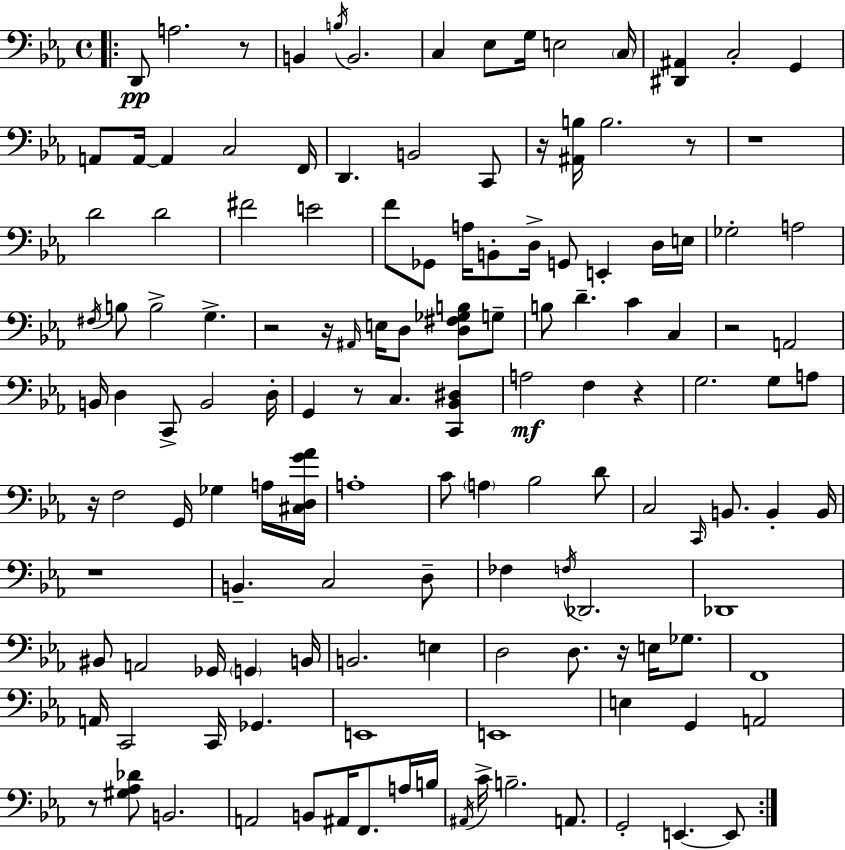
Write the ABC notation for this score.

X:1
T:
M:C
L:1/8
K:Cm clef=bass
|: !pp!D,, =A,6 z | =B,,2 {/=B,/2} =B,,6 | C,2 E, G,/2 =E,4 C,/2 | [^D,,^A,,]2 .C,4 G,,2 |
=A,, =A,,/2- =A,,2 C,4 F,,/2 | D,,3 =B,,4 C,, | z/2 [^A,,=B,]/2 =B,6 z | z8 |
D4 D4 | ^F4 =E4 | F _G,, =A,/2 .=B,, !accent!D,/2 =G,, .=E,,2 D,/2 =E,/2 | ._G,4 =A,4 |
{/^F,/2} =B, !accent!=B,4 !accent!G,3 | z4 z/2 {^A,,/2} =E,/2 D, [D,^F,_G,=B,] !tenuto!=G, | =B, !tenuto!D3 C2 C,2 | z4 =A,,4 |
=B,,/2 D,2 !accent!C,, =B,,4 .D,/2 | G,,2 z C,3 [C,,B,,^D,]2 | !mf!=A,4 F,2 z2 | G,6 G, =A, |
z/2 F,4 G,,/2 _G,2 =A,/2 [^C,D,=G_A]/2 | .=A,8 | C =A,2 B,4 D | C,4 {C,,/2} =B,,3/2 .=B,,2 =B,,/2 |
z8 | !tenuto!=B,,3 C,4 !tenuto!D, | _F,2 {/=F,/2} _D,,6 | _D,,8 |
^B,, =A,,4 _G,,/2 =G,,2 =B,,/2 | =B,,6 =E,2 | D,4 D,3/2 z/2 =E,/2 _G,3/2 | F,,8 |
=A,,/2 C,,4 C,,/2 _G,,3 | =E,,8 | =E,,8 | =E,2 G,,2 =A,,4 |
z [^G,A,_D] =B,,6 | =A,,4 =B,, ^A,,/2 F,,3/2 =A,/2 =B,/2 | {/^A,,/2} !accent!C/2 !tenuto!=B,6 =A,,3/2 | .G,,4 =E,,3- =E,, :|